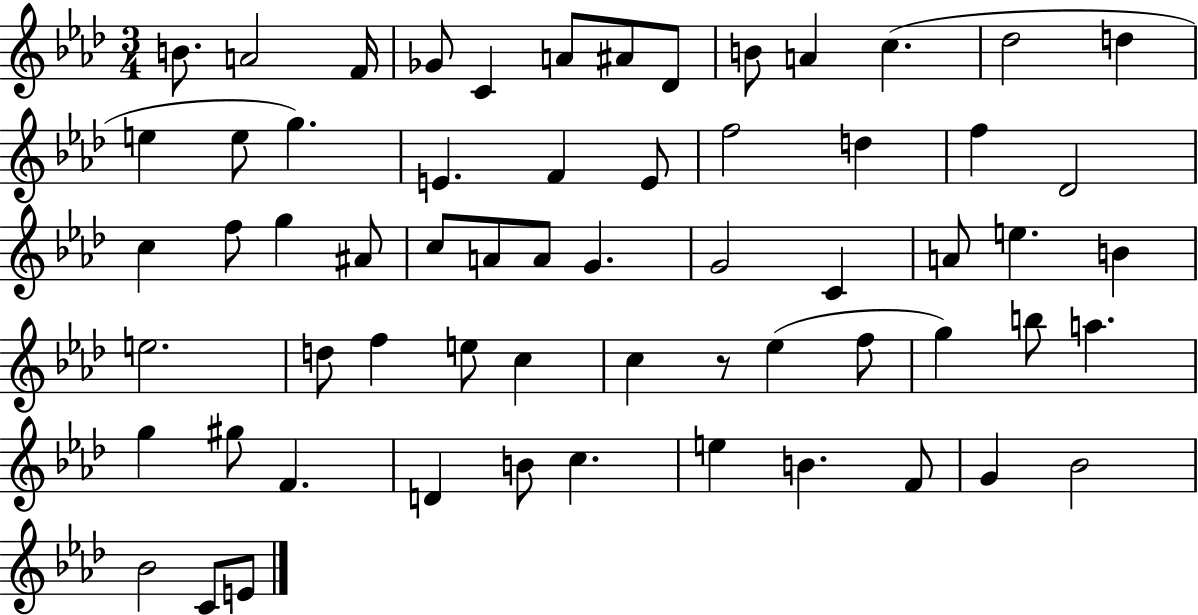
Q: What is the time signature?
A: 3/4